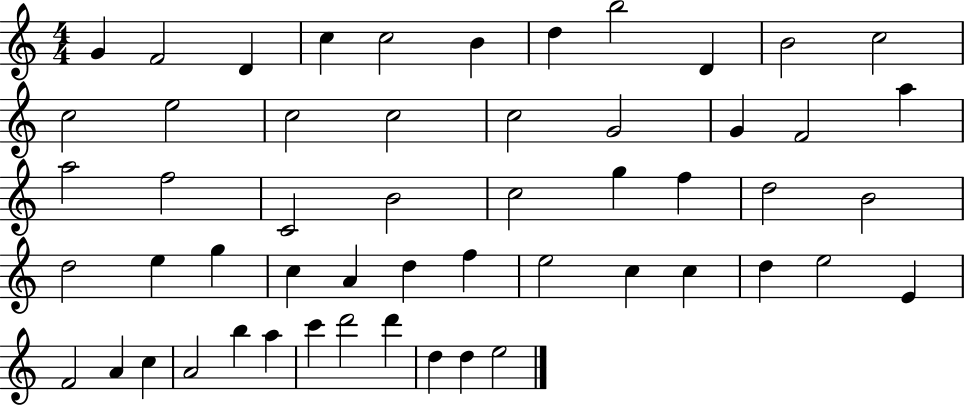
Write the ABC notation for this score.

X:1
T:
M:4/4
L:1/8
K:C
G2 F4 D2 | c2 c4 B2 | d2 b4 D2 | B4 c4 |
c4 e4 | c4 c4 | c4 G4 | G2 F4 a2 |
a4 f4 | C4 B4 | c4 g2 f2 | d4 B4 |
d4 e2 g2 | c2 A2 d2 f2 | e4 c2 c2 | d2 e4 E2 |
F4 A2 c2 | A4 b2 a2 | c'2 d'4 d'2 | d2 d2 e4 |]